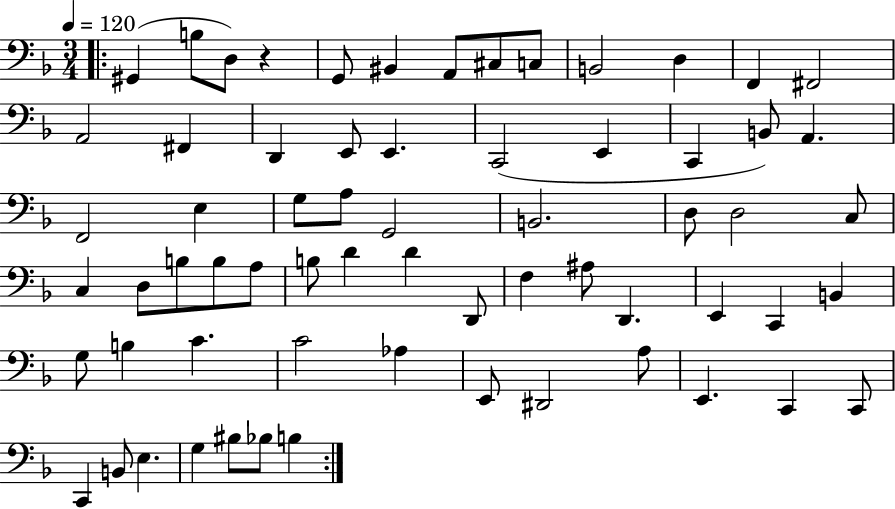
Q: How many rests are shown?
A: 1